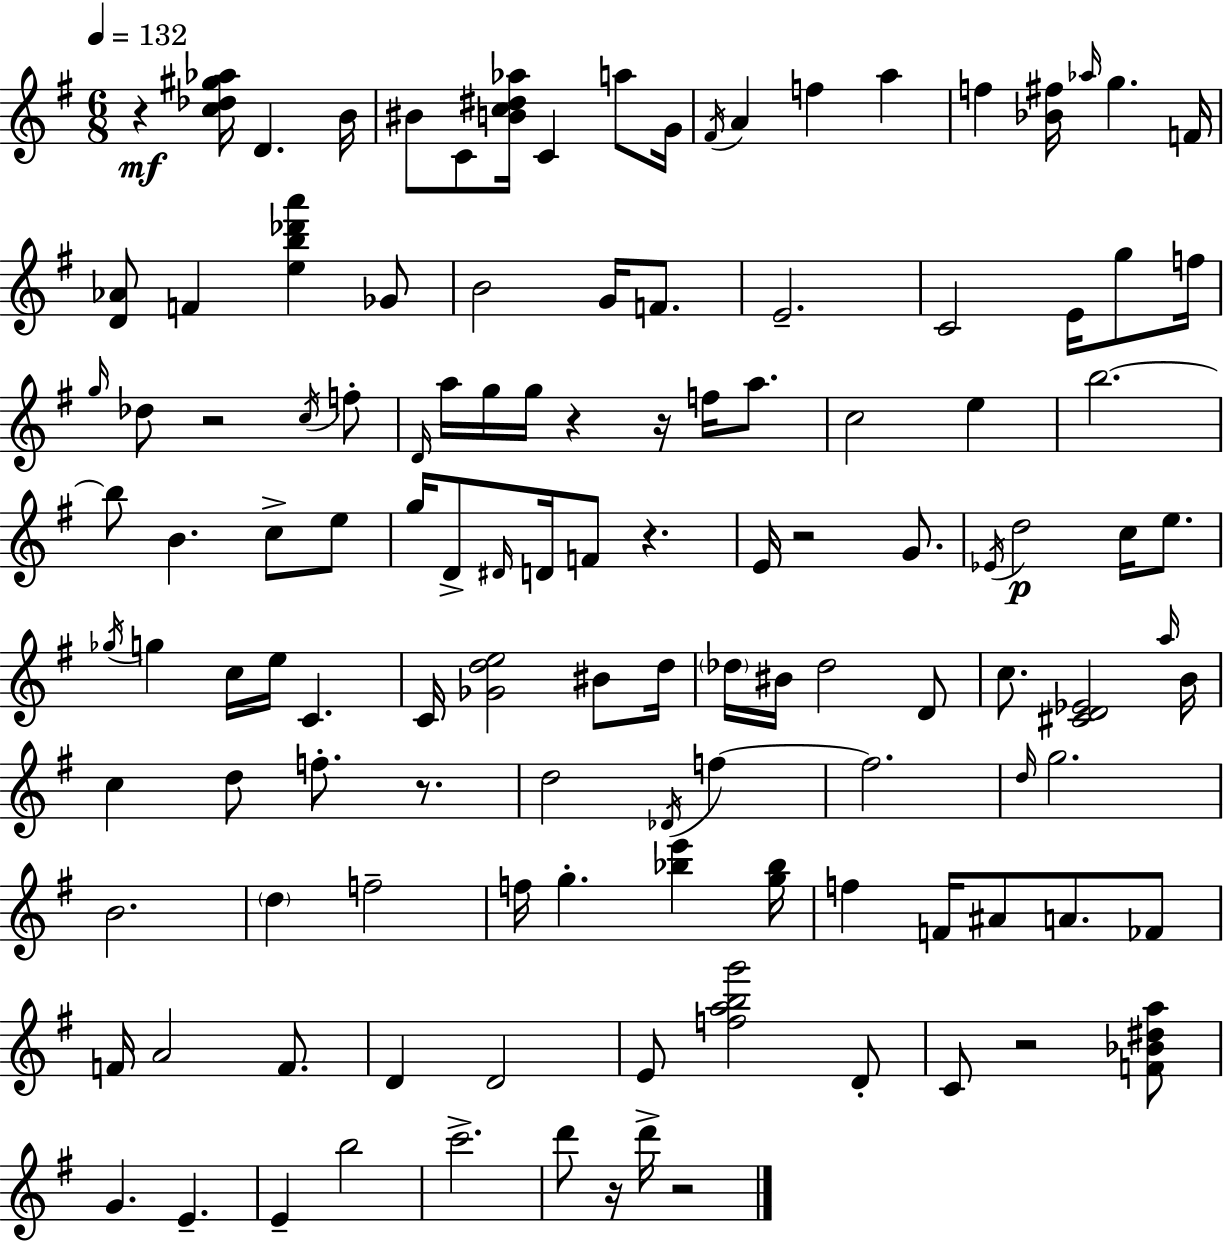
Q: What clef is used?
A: treble